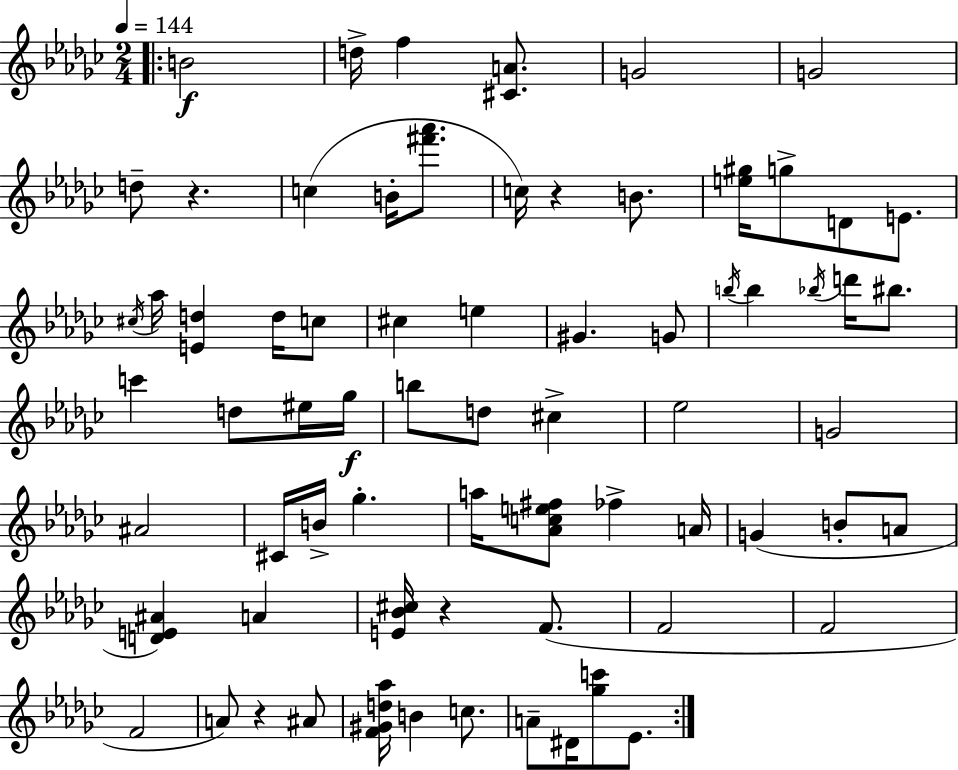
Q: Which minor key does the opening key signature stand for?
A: Eb minor